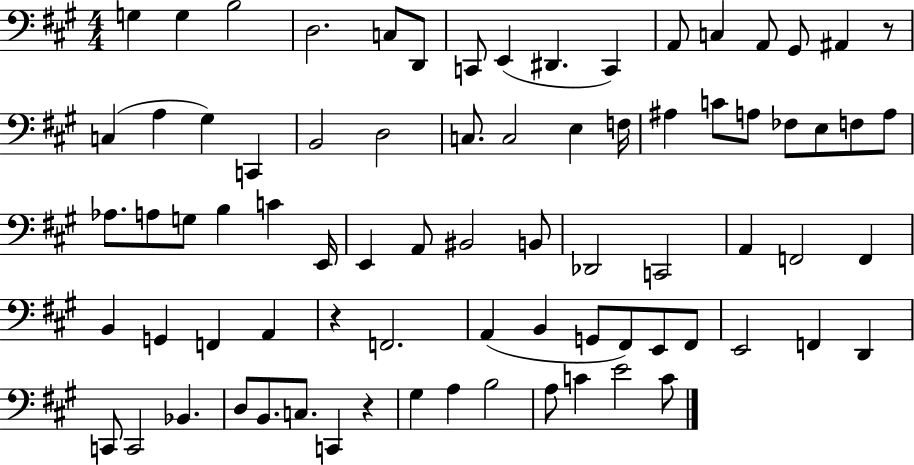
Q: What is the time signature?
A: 4/4